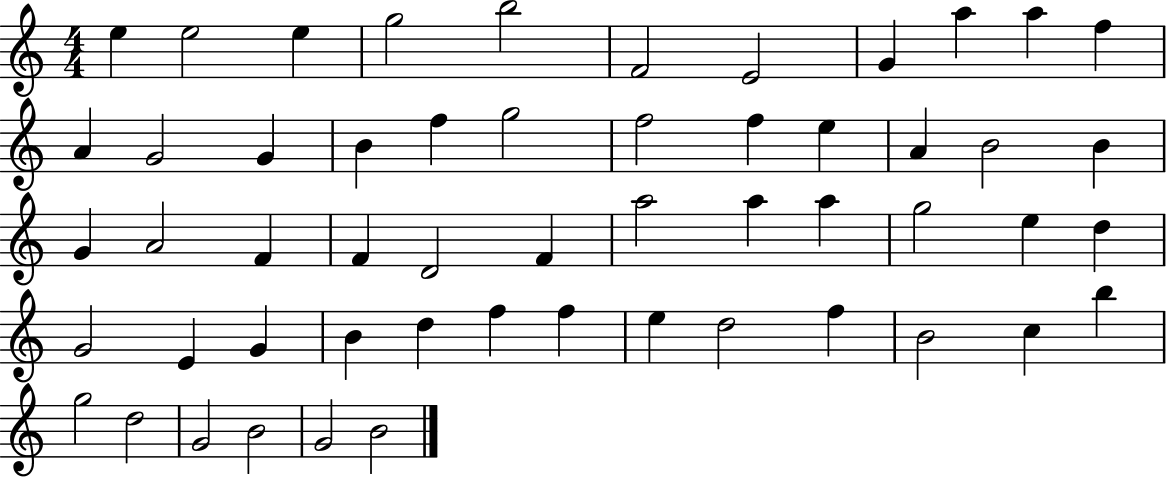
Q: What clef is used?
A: treble